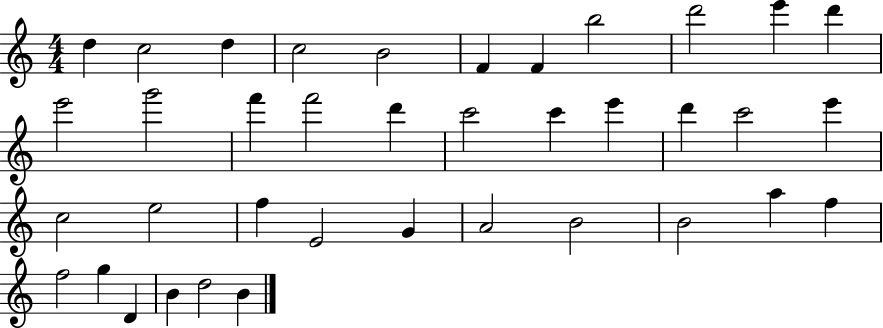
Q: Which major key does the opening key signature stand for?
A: C major